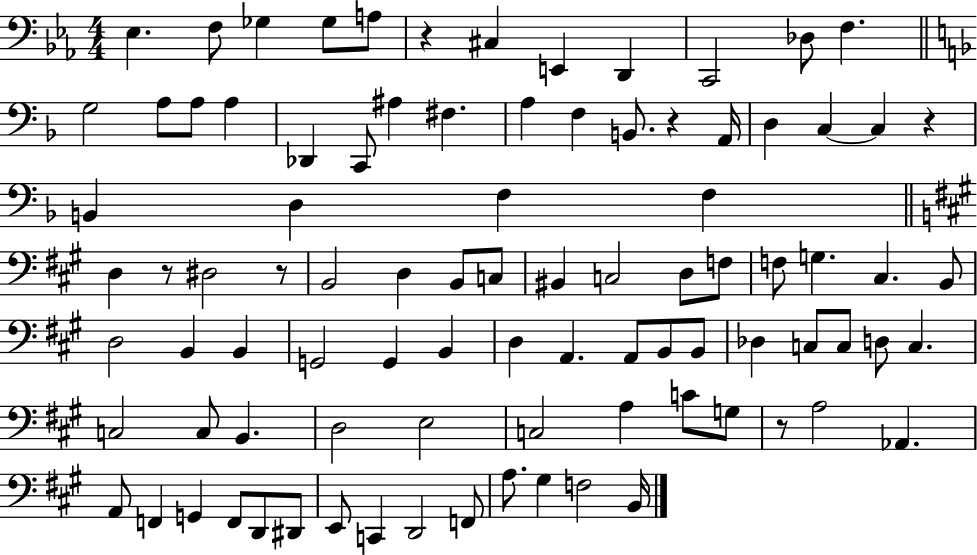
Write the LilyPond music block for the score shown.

{
  \clef bass
  \numericTimeSignature
  \time 4/4
  \key ees \major
  ees4. f8 ges4 ges8 a8 | r4 cis4 e,4 d,4 | c,2 des8 f4. | \bar "||" \break \key f \major g2 a8 a8 a4 | des,4 c,8 ais4 fis4. | a4 f4 b,8. r4 a,16 | d4 c4~ c4 r4 | \break b,4 d4 f4 f4 | \bar "||" \break \key a \major d4 r8 dis2 r8 | b,2 d4 b,8 c8 | bis,4 c2 d8 f8 | f8 g4. cis4. b,8 | \break d2 b,4 b,4 | g,2 g,4 b,4 | d4 a,4. a,8 b,8 b,8 | des4 c8 c8 d8 c4. | \break c2 c8 b,4. | d2 e2 | c2 a4 c'8 g8 | r8 a2 aes,4. | \break a,8 f,4 g,4 f,8 d,8 dis,8 | e,8 c,4 d,2 f,8 | a8. gis4 f2 b,16 | \bar "|."
}